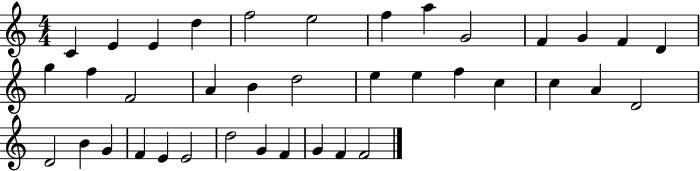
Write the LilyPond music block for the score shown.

{
  \clef treble
  \numericTimeSignature
  \time 4/4
  \key c \major
  c'4 e'4 e'4 d''4 | f''2 e''2 | f''4 a''4 g'2 | f'4 g'4 f'4 d'4 | \break g''4 f''4 f'2 | a'4 b'4 d''2 | e''4 e''4 f''4 c''4 | c''4 a'4 d'2 | \break d'2 b'4 g'4 | f'4 e'4 e'2 | d''2 g'4 f'4 | g'4 f'4 f'2 | \break \bar "|."
}